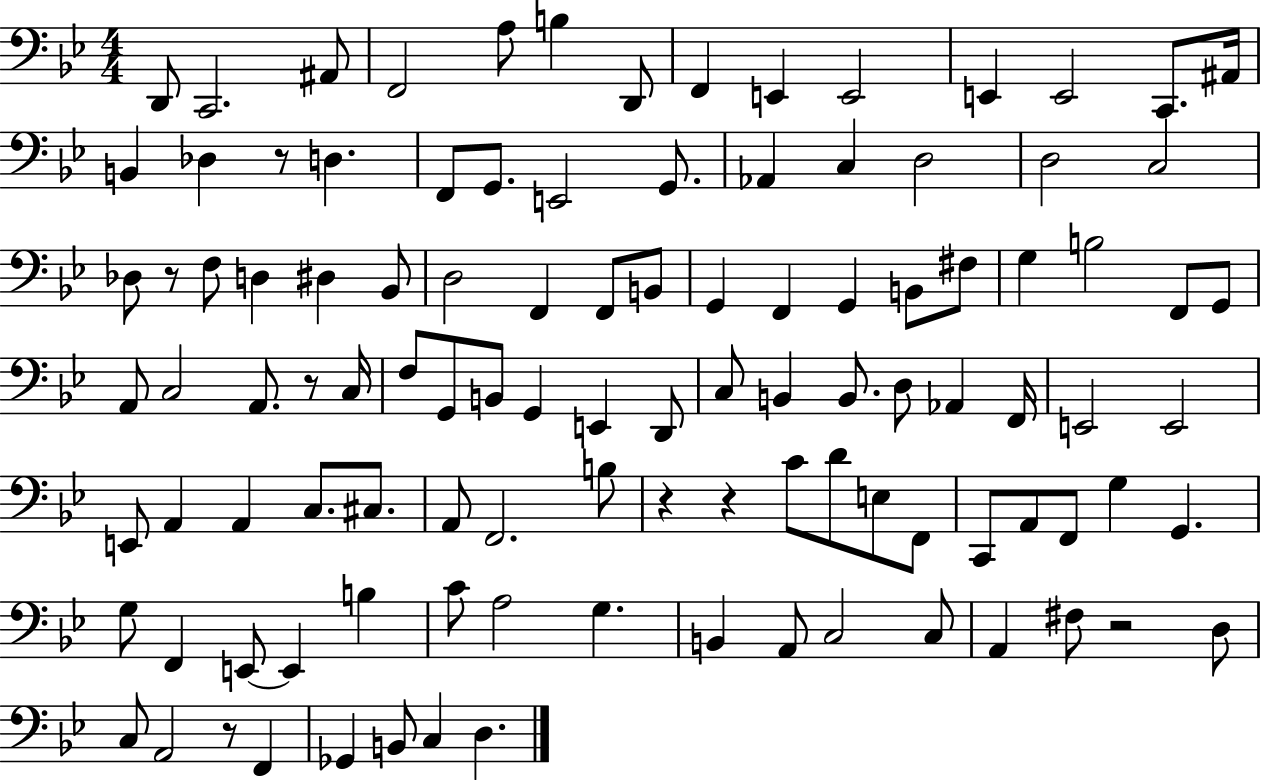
D2/e C2/h. A#2/e F2/h A3/e B3/q D2/e F2/q E2/q E2/h E2/q E2/h C2/e. A#2/s B2/q Db3/q R/e D3/q. F2/e G2/e. E2/h G2/e. Ab2/q C3/q D3/h D3/h C3/h Db3/e R/e F3/e D3/q D#3/q Bb2/e D3/h F2/q F2/e B2/e G2/q F2/q G2/q B2/e F#3/e G3/q B3/h F2/e G2/e A2/e C3/h A2/e. R/e C3/s F3/e G2/e B2/e G2/q E2/q D2/e C3/e B2/q B2/e. D3/e Ab2/q F2/s E2/h E2/h E2/e A2/q A2/q C3/e. C#3/e. A2/e F2/h. B3/e R/q R/q C4/e D4/e E3/e F2/e C2/e A2/e F2/e G3/q G2/q. G3/e F2/q E2/e E2/q B3/q C4/e A3/h G3/q. B2/q A2/e C3/h C3/e A2/q F#3/e R/h D3/e C3/e A2/h R/e F2/q Gb2/q B2/e C3/q D3/q.